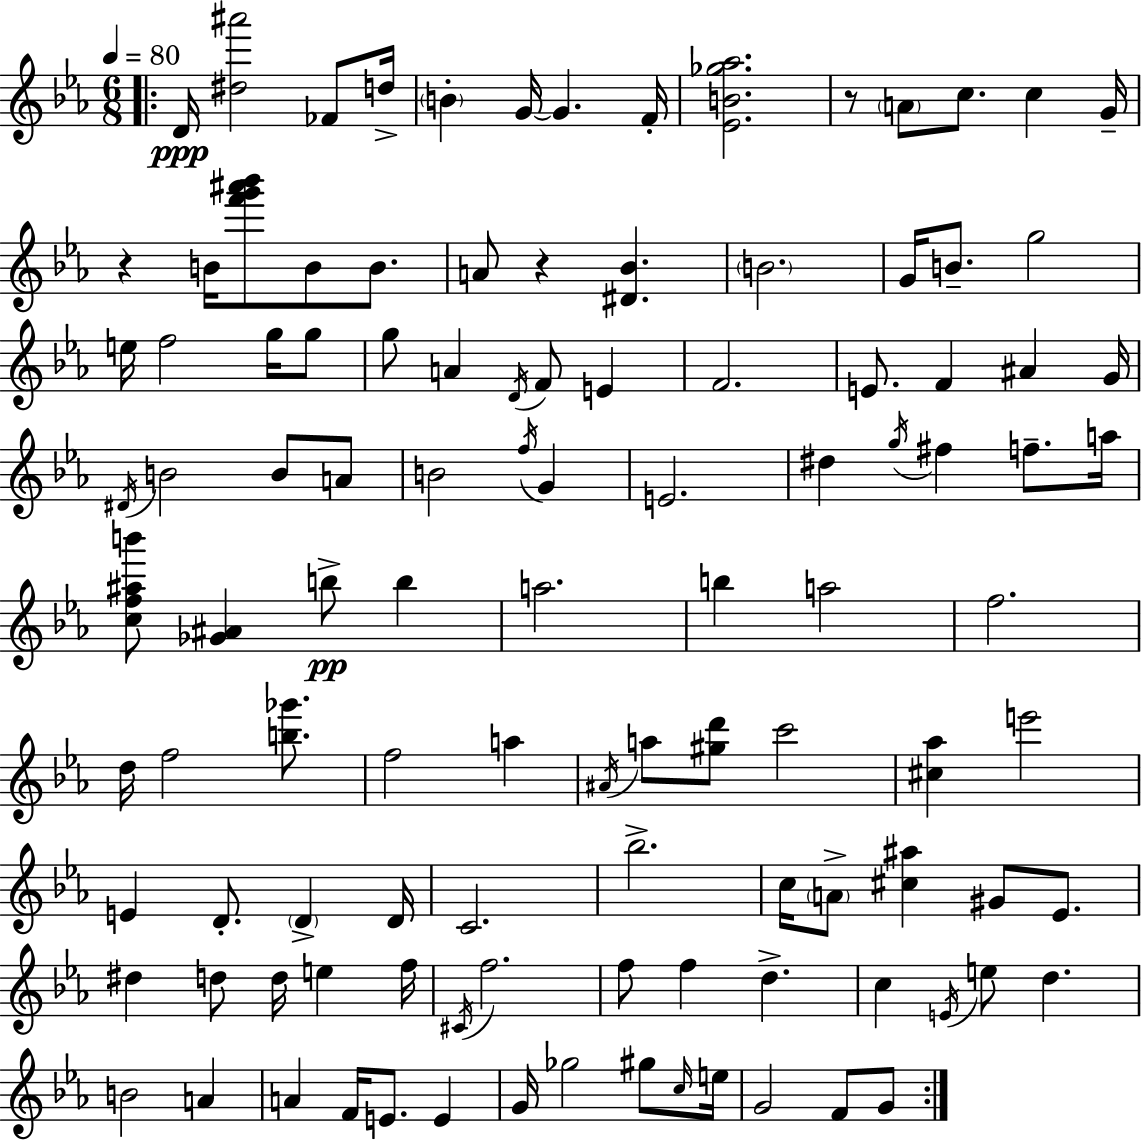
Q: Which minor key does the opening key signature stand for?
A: C minor